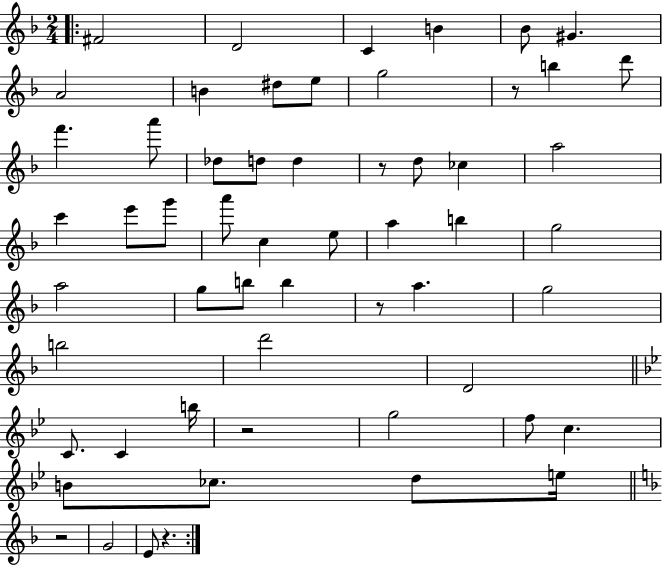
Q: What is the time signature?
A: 2/4